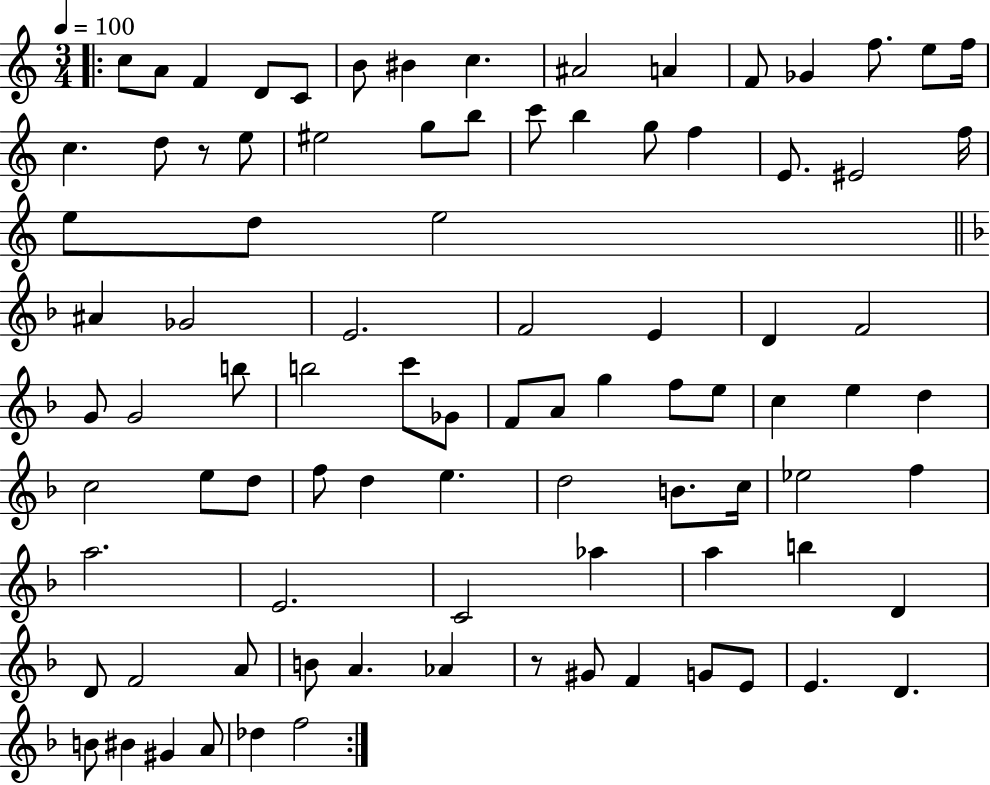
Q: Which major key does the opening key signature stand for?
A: C major